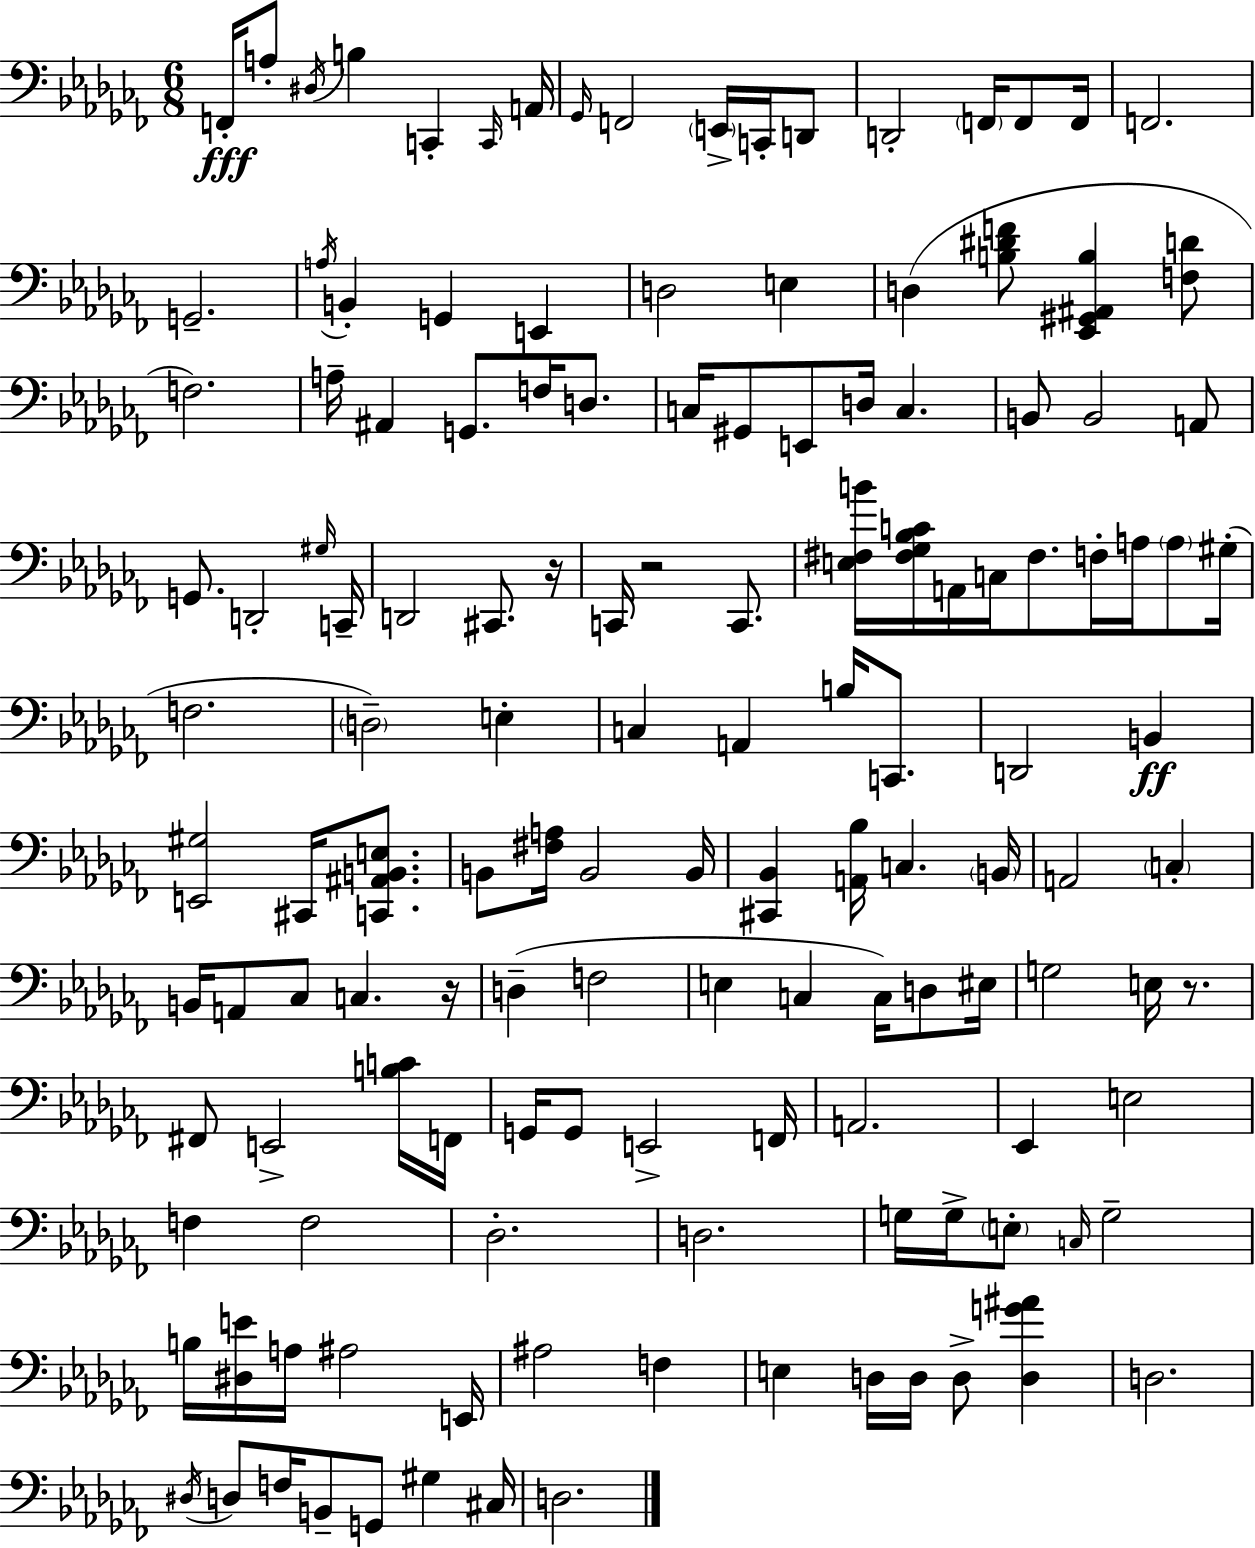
F2/s A3/e {D#3/s} B3/q C2/q {C2/s} A2/s {Gb2/s} F2/h E2/s C2/s D2/e D2/h F2/s F2/e F2/s F2/h. G2/h. {A3/s} B2/q G2/q E2/q D3/h E3/q D3/q [B3,D#4,F4]/e [Eb2,G#2,A#2,B3]/q [F3,D4]/e F3/h. A3/s A#2/q G2/e. F3/s D3/e. C3/s G#2/e E2/e D3/s C3/q. B2/e B2/h A2/e G2/e. D2/h {G#3/s} C2/s D2/h C#2/e. R/s C2/s R/h C2/e. [E3,F#3,B4]/s [F#3,Gb3,Bb3,C4]/s A2/s C3/s F#3/e. F3/s A3/s A3/e G#3/s F3/h. D3/h E3/q C3/q A2/q B3/s C2/e. D2/h B2/q [E2,G#3]/h C#2/s [C2,A#2,B2,E3]/e. B2/e [F#3,A3]/s B2/h B2/s [C#2,Bb2]/q [A2,Bb3]/s C3/q. B2/s A2/h C3/q B2/s A2/e Cb3/e C3/q. R/s D3/q F3/h E3/q C3/q C3/s D3/e E#3/s G3/h E3/s R/e. F#2/e E2/h [B3,C4]/s F2/s G2/s G2/e E2/h F2/s A2/h. Eb2/q E3/h F3/q F3/h Db3/h. D3/h. G3/s G3/s E3/e {C3/s} G3/h B3/s [D#3,E4]/s A3/s A#3/h E2/s A#3/h F3/q E3/q D3/s D3/s D3/e [D3,G4,A#4]/q D3/h. {D#3/s} D3/e F3/s B2/e G2/e G#3/q C#3/s D3/h.